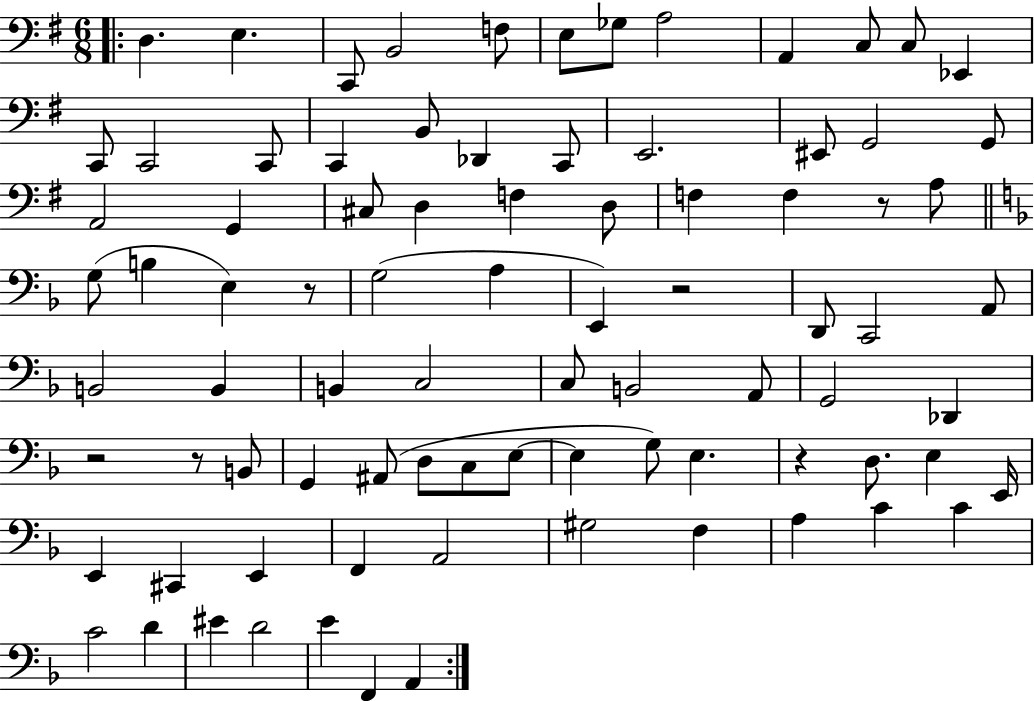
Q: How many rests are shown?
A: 6